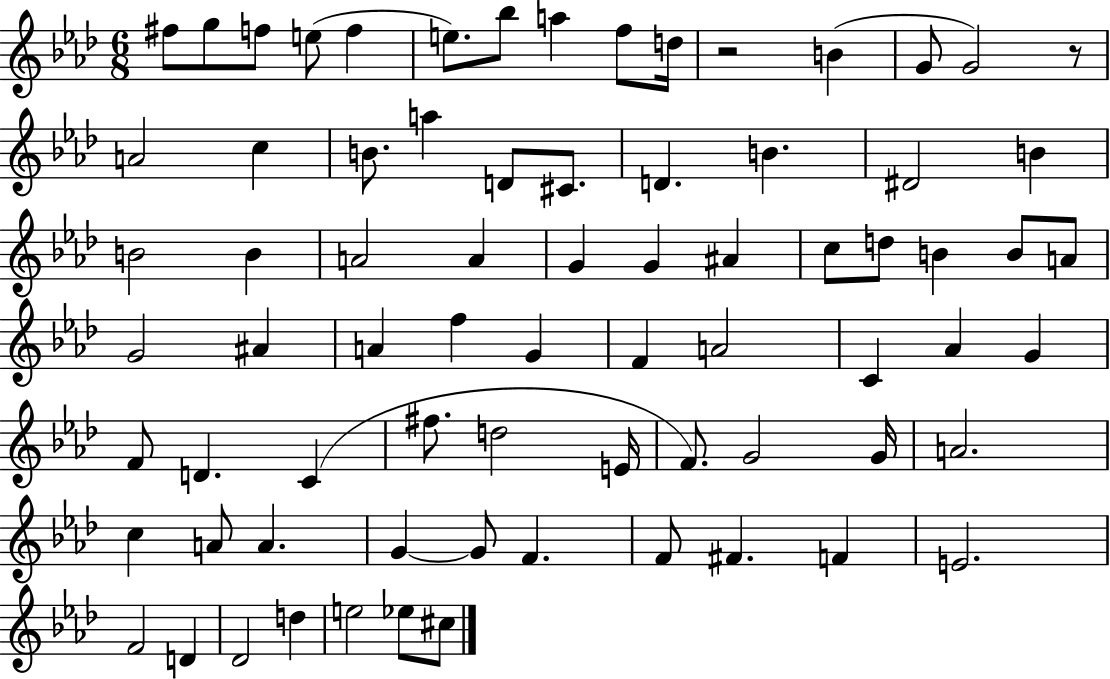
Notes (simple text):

F#5/e G5/e F5/e E5/e F5/q E5/e. Bb5/e A5/q F5/e D5/s R/h B4/q G4/e G4/h R/e A4/h C5/q B4/e. A5/q D4/e C#4/e. D4/q. B4/q. D#4/h B4/q B4/h B4/q A4/h A4/q G4/q G4/q A#4/q C5/e D5/e B4/q B4/e A4/e G4/h A#4/q A4/q F5/q G4/q F4/q A4/h C4/q Ab4/q G4/q F4/e D4/q. C4/q F#5/e. D5/h E4/s F4/e. G4/h G4/s A4/h. C5/q A4/e A4/q. G4/q G4/e F4/q. F4/e F#4/q. F4/q E4/h. F4/h D4/q Db4/h D5/q E5/h Eb5/e C#5/e